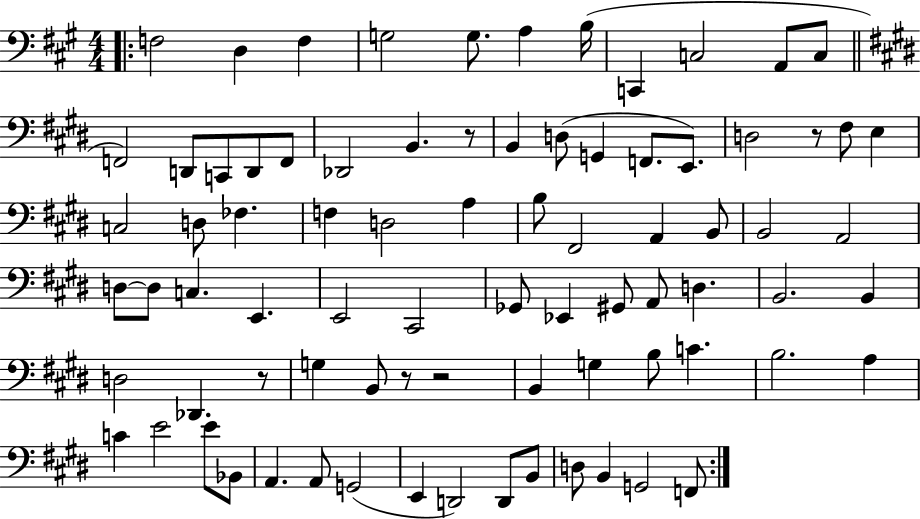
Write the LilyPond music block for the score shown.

{
  \clef bass
  \numericTimeSignature
  \time 4/4
  \key a \major
  \repeat volta 2 { \bar ".|:" f2 d4 f4 | g2 g8. a4 b16( | c,4 c2 a,8 c8 | \bar "||" \break \key e \major f,2) d,8 c,8 d,8 f,8 | des,2 b,4. r8 | b,4 d8( g,4 f,8. e,8.) | d2 r8 fis8 e4 | \break c2 d8 fes4. | f4 d2 a4 | b8 fis,2 a,4 b,8 | b,2 a,2 | \break d8~ d8 c4. e,4. | e,2 cis,2 | ges,8 ees,4 gis,8 a,8 d4. | b,2. b,4 | \break d2 des,4. r8 | g4 b,8 r8 r2 | b,4 g4 b8 c'4. | b2. a4 | \break c'4 e'2 e'8 bes,8 | a,4. a,8 g,2( | e,4 d,2) d,8 b,8 | d8 b,4 g,2 f,8 | \break }
}